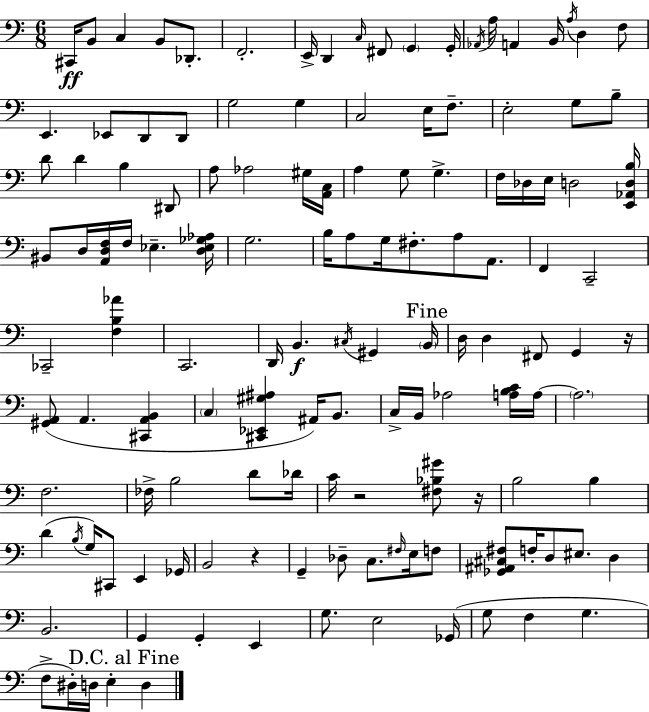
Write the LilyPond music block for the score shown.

{
  \clef bass
  \numericTimeSignature
  \time 6/8
  \key a \minor
  cis,16\ff b,8 c4 b,8 des,8.-. | f,2.-. | e,16-> d,4 \grace { c16 } fis,8 \parenthesize g,4 g,16-. | \acciaccatura { aes,16 } a16 a,4 b,16 \acciaccatura { a16 } d4 f8 | \break e,4. ees,8 d,8 d,8 | g2 g4 | c2 e16 f8.-- | e2-. g8 b8-- | \break d'8 d'4 b4 dis,8 | a8 aes2 gis16 <a, c>16 | a4 g8 g4.-> | f16 des16 e16 d2 <e, aes, d b>16 | \break bis,8 d16 <a, d f>16 f16 ees4.-- <d ees ges aes>16 | g2. | b16 a8 g16 fis8.-. a8 a,8. | f,4 c,2-- | \break ces,2-- <f b aes'>4 | c,2. | d,16 b,4.\f \acciaccatura { cis16 } gis,4 \parenthesize b,16 | \once \override Score.RehearsalMark.break-visibility = #begin-of-line-invisible \once \override Score.RehearsalMark.self-alignment-X = #RIGHT \mark "Fine" d16 d4 fis,8 g,4 r16 | \break <gis, a,>8( a,4. <cis, a, b,>4 | \parenthesize c4 <cis, ees, gis ais>4 ais,16) b,8. | c16-> b,16 aes2 <a b c'>16 a16~ | \parenthesize a2. | \break f2. | fes16-> b2 d'8 des'16 | c'16 r2 <fis bes gis'>8 r16 | b2 b4 | \break d'4( \acciaccatura { b16 } g16) cis,8 e,4 ges,16 | b,2 r4 | g,4-- des8-- c8. \grace { fis16 } e16 f8 | <ges, ais, cis fis>8 f16-. d8 eis8. d4 | \break b,2. | g,4 g,4-. e,4 | g8. e2 ges,16( | g8 f4 g4. | \break f8-> dis16-.) d16 e4-. d4 | \once \override Score.RehearsalMark.break-visibility = #begin-of-line-invisible \once \override Score.RehearsalMark.self-alignment-X = #RIGHT \mark "D.C. al Fine" \bar "|."
}